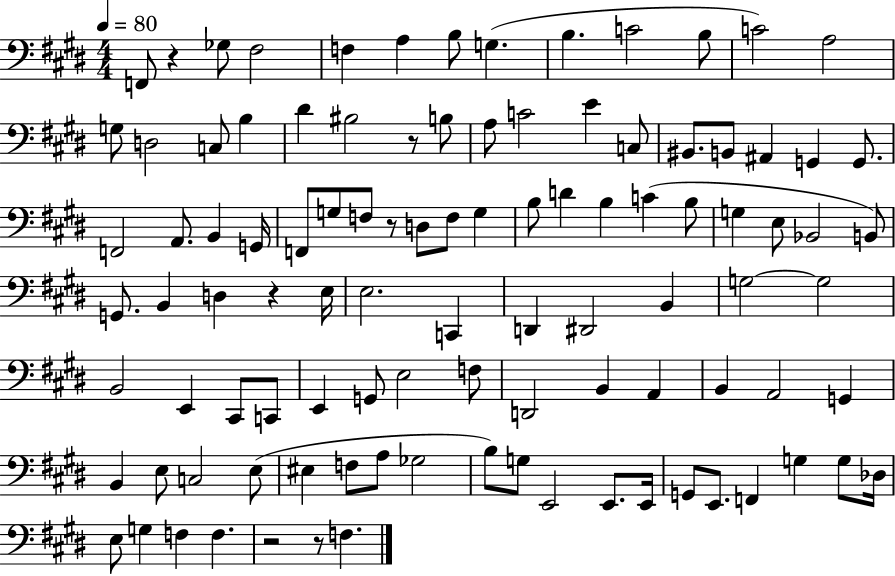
{
  \clef bass
  \numericTimeSignature
  \time 4/4
  \key e \major
  \tempo 4 = 80
  f,8 r4 ges8 fis2 | f4 a4 b8 g4.( | b4. c'2 b8 | c'2) a2 | \break g8 d2 c8 b4 | dis'4 bis2 r8 b8 | a8 c'2 e'4 c8 | bis,8. b,8 ais,4 g,4 g,8. | \break f,2 a,8. b,4 g,16 | f,8 g8 f8 r8 d8 f8 g4 | b8 d'4 b4 c'4( b8 | g4 e8 bes,2 b,8) | \break g,8. b,4 d4 r4 e16 | e2. c,4 | d,4 dis,2 b,4 | g2~ g2 | \break b,2 e,4 cis,8 c,8 | e,4 g,8 e2 f8 | d,2 b,4 a,4 | b,4 a,2 g,4 | \break b,4 e8 c2 e8( | eis4 f8 a8 ges2 | b8) g8 e,2 e,8. e,16 | g,8 e,8. f,4 g4 g8 des16 | \break e8 g4 f4 f4. | r2 r8 f4. | \bar "|."
}